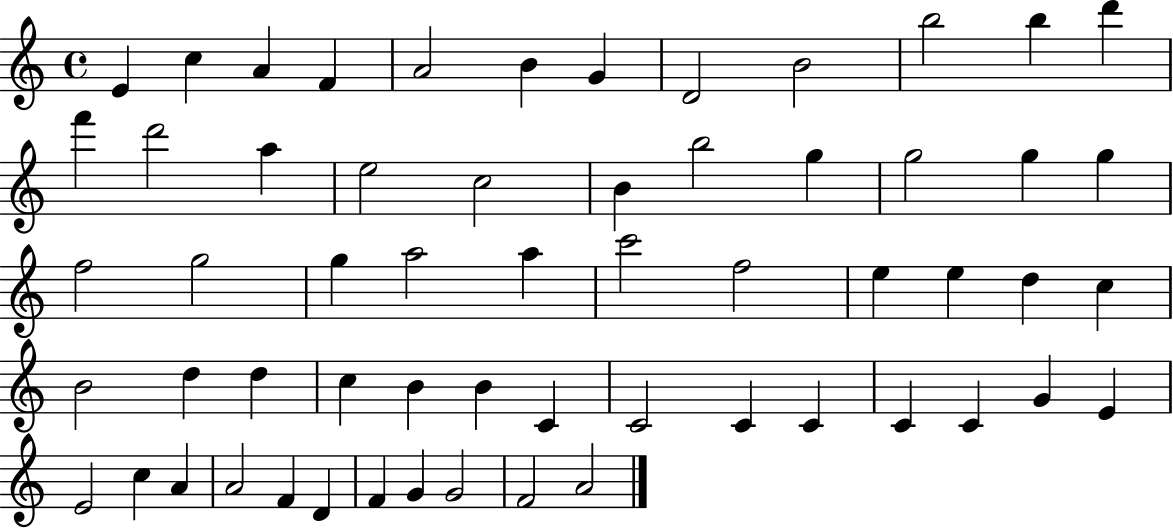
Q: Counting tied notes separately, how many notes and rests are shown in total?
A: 59